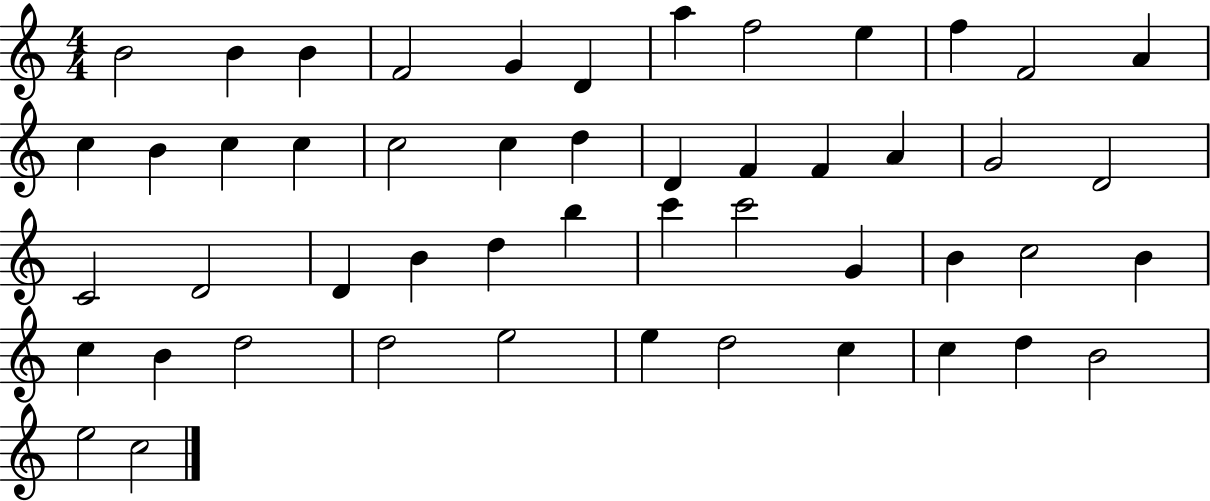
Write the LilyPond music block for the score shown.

{
  \clef treble
  \numericTimeSignature
  \time 4/4
  \key c \major
  b'2 b'4 b'4 | f'2 g'4 d'4 | a''4 f''2 e''4 | f''4 f'2 a'4 | \break c''4 b'4 c''4 c''4 | c''2 c''4 d''4 | d'4 f'4 f'4 a'4 | g'2 d'2 | \break c'2 d'2 | d'4 b'4 d''4 b''4 | c'''4 c'''2 g'4 | b'4 c''2 b'4 | \break c''4 b'4 d''2 | d''2 e''2 | e''4 d''2 c''4 | c''4 d''4 b'2 | \break e''2 c''2 | \bar "|."
}